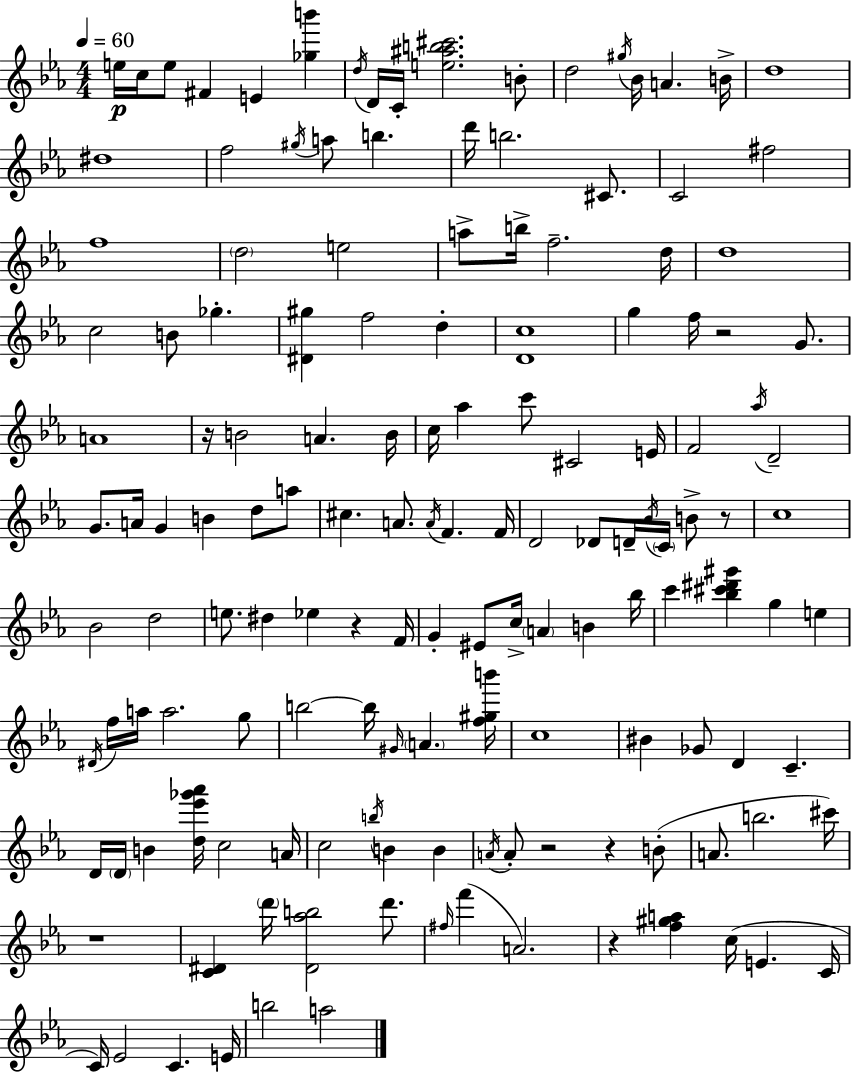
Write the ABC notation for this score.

X:1
T:
M:4/4
L:1/8
Q:1/4=60
K:Eb
!p!=e/2 c/2 =e ^F2 =E2 [_g=b']2 | {/d/2} D/2 .C/2 [=e^a=b^c']6 .=B | d4 {/^g/2} B/2 =A3 !accent!=B/2 | d8 |
^d8 | f4 {/^g/2} =a =b3 | d'/2 =b6 ^C3/2 | C4 ^f4 |
f8 | d4 =e4 | !accent!=a !accent!=b/2 !tenuto!f6 d/2 | d8 |
c4 =B ._g3 | [^D^g]2 f4 .=d2 | [Dc]8 | g2 f/2 z4 G3/2 |
=A8 | z/2 =B4 =A3 =B/2 | c/2 a2 c' ^C4 =E/2 | F4 {/a/2} !tenuto!D4 |
G3/2 =A/2 G2 =B2 d =a | ^c3 =A3/2 {/=A/2} F3 F/2 | D4 _D !tenuto!=D/2 {/B/2} C/2 !accent!=B z | c8 |
B4 d4 | =e3/2 ^d2 _e2 z2 F/2 | .G2 ^E !accent!c/2 =A2 =B2 _b/2 | c'2 [b^c'^d'^g']2 =g2 =e2 |
{/^D/2} f/2 =a/2 =a6 g | =b4- =b/2 {^G/2} =A3 [f^g=b']/2 | c8 | ^B2 _G D2 !tenuto!C3 |
D/2 D/2 =B2 [de'_g'a']/2 c4 =A/2 | c4 {/=b/2} =B2 =B2 | {/=A/2} .=A z4 z2 (.=B | =A3/2 =b6 ^c'/2) |
z8 | [C^D]2 =d'/2 [^Da=b]4 =d'3/2 | {^f/2} (=f'2 =A6) | z2 [f^g=a]2 (c/2 =E3 C/2 |
C/2) E4 C3 =E/2 | =b4 =a4 |]